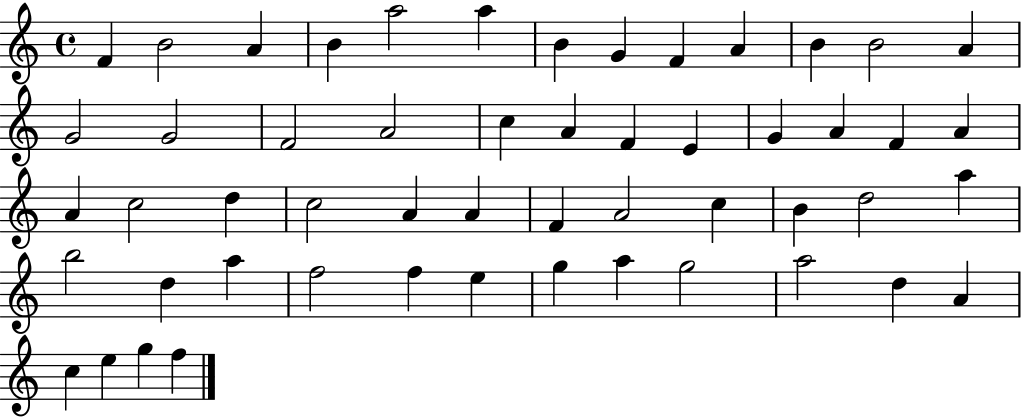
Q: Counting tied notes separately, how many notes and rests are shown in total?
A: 53